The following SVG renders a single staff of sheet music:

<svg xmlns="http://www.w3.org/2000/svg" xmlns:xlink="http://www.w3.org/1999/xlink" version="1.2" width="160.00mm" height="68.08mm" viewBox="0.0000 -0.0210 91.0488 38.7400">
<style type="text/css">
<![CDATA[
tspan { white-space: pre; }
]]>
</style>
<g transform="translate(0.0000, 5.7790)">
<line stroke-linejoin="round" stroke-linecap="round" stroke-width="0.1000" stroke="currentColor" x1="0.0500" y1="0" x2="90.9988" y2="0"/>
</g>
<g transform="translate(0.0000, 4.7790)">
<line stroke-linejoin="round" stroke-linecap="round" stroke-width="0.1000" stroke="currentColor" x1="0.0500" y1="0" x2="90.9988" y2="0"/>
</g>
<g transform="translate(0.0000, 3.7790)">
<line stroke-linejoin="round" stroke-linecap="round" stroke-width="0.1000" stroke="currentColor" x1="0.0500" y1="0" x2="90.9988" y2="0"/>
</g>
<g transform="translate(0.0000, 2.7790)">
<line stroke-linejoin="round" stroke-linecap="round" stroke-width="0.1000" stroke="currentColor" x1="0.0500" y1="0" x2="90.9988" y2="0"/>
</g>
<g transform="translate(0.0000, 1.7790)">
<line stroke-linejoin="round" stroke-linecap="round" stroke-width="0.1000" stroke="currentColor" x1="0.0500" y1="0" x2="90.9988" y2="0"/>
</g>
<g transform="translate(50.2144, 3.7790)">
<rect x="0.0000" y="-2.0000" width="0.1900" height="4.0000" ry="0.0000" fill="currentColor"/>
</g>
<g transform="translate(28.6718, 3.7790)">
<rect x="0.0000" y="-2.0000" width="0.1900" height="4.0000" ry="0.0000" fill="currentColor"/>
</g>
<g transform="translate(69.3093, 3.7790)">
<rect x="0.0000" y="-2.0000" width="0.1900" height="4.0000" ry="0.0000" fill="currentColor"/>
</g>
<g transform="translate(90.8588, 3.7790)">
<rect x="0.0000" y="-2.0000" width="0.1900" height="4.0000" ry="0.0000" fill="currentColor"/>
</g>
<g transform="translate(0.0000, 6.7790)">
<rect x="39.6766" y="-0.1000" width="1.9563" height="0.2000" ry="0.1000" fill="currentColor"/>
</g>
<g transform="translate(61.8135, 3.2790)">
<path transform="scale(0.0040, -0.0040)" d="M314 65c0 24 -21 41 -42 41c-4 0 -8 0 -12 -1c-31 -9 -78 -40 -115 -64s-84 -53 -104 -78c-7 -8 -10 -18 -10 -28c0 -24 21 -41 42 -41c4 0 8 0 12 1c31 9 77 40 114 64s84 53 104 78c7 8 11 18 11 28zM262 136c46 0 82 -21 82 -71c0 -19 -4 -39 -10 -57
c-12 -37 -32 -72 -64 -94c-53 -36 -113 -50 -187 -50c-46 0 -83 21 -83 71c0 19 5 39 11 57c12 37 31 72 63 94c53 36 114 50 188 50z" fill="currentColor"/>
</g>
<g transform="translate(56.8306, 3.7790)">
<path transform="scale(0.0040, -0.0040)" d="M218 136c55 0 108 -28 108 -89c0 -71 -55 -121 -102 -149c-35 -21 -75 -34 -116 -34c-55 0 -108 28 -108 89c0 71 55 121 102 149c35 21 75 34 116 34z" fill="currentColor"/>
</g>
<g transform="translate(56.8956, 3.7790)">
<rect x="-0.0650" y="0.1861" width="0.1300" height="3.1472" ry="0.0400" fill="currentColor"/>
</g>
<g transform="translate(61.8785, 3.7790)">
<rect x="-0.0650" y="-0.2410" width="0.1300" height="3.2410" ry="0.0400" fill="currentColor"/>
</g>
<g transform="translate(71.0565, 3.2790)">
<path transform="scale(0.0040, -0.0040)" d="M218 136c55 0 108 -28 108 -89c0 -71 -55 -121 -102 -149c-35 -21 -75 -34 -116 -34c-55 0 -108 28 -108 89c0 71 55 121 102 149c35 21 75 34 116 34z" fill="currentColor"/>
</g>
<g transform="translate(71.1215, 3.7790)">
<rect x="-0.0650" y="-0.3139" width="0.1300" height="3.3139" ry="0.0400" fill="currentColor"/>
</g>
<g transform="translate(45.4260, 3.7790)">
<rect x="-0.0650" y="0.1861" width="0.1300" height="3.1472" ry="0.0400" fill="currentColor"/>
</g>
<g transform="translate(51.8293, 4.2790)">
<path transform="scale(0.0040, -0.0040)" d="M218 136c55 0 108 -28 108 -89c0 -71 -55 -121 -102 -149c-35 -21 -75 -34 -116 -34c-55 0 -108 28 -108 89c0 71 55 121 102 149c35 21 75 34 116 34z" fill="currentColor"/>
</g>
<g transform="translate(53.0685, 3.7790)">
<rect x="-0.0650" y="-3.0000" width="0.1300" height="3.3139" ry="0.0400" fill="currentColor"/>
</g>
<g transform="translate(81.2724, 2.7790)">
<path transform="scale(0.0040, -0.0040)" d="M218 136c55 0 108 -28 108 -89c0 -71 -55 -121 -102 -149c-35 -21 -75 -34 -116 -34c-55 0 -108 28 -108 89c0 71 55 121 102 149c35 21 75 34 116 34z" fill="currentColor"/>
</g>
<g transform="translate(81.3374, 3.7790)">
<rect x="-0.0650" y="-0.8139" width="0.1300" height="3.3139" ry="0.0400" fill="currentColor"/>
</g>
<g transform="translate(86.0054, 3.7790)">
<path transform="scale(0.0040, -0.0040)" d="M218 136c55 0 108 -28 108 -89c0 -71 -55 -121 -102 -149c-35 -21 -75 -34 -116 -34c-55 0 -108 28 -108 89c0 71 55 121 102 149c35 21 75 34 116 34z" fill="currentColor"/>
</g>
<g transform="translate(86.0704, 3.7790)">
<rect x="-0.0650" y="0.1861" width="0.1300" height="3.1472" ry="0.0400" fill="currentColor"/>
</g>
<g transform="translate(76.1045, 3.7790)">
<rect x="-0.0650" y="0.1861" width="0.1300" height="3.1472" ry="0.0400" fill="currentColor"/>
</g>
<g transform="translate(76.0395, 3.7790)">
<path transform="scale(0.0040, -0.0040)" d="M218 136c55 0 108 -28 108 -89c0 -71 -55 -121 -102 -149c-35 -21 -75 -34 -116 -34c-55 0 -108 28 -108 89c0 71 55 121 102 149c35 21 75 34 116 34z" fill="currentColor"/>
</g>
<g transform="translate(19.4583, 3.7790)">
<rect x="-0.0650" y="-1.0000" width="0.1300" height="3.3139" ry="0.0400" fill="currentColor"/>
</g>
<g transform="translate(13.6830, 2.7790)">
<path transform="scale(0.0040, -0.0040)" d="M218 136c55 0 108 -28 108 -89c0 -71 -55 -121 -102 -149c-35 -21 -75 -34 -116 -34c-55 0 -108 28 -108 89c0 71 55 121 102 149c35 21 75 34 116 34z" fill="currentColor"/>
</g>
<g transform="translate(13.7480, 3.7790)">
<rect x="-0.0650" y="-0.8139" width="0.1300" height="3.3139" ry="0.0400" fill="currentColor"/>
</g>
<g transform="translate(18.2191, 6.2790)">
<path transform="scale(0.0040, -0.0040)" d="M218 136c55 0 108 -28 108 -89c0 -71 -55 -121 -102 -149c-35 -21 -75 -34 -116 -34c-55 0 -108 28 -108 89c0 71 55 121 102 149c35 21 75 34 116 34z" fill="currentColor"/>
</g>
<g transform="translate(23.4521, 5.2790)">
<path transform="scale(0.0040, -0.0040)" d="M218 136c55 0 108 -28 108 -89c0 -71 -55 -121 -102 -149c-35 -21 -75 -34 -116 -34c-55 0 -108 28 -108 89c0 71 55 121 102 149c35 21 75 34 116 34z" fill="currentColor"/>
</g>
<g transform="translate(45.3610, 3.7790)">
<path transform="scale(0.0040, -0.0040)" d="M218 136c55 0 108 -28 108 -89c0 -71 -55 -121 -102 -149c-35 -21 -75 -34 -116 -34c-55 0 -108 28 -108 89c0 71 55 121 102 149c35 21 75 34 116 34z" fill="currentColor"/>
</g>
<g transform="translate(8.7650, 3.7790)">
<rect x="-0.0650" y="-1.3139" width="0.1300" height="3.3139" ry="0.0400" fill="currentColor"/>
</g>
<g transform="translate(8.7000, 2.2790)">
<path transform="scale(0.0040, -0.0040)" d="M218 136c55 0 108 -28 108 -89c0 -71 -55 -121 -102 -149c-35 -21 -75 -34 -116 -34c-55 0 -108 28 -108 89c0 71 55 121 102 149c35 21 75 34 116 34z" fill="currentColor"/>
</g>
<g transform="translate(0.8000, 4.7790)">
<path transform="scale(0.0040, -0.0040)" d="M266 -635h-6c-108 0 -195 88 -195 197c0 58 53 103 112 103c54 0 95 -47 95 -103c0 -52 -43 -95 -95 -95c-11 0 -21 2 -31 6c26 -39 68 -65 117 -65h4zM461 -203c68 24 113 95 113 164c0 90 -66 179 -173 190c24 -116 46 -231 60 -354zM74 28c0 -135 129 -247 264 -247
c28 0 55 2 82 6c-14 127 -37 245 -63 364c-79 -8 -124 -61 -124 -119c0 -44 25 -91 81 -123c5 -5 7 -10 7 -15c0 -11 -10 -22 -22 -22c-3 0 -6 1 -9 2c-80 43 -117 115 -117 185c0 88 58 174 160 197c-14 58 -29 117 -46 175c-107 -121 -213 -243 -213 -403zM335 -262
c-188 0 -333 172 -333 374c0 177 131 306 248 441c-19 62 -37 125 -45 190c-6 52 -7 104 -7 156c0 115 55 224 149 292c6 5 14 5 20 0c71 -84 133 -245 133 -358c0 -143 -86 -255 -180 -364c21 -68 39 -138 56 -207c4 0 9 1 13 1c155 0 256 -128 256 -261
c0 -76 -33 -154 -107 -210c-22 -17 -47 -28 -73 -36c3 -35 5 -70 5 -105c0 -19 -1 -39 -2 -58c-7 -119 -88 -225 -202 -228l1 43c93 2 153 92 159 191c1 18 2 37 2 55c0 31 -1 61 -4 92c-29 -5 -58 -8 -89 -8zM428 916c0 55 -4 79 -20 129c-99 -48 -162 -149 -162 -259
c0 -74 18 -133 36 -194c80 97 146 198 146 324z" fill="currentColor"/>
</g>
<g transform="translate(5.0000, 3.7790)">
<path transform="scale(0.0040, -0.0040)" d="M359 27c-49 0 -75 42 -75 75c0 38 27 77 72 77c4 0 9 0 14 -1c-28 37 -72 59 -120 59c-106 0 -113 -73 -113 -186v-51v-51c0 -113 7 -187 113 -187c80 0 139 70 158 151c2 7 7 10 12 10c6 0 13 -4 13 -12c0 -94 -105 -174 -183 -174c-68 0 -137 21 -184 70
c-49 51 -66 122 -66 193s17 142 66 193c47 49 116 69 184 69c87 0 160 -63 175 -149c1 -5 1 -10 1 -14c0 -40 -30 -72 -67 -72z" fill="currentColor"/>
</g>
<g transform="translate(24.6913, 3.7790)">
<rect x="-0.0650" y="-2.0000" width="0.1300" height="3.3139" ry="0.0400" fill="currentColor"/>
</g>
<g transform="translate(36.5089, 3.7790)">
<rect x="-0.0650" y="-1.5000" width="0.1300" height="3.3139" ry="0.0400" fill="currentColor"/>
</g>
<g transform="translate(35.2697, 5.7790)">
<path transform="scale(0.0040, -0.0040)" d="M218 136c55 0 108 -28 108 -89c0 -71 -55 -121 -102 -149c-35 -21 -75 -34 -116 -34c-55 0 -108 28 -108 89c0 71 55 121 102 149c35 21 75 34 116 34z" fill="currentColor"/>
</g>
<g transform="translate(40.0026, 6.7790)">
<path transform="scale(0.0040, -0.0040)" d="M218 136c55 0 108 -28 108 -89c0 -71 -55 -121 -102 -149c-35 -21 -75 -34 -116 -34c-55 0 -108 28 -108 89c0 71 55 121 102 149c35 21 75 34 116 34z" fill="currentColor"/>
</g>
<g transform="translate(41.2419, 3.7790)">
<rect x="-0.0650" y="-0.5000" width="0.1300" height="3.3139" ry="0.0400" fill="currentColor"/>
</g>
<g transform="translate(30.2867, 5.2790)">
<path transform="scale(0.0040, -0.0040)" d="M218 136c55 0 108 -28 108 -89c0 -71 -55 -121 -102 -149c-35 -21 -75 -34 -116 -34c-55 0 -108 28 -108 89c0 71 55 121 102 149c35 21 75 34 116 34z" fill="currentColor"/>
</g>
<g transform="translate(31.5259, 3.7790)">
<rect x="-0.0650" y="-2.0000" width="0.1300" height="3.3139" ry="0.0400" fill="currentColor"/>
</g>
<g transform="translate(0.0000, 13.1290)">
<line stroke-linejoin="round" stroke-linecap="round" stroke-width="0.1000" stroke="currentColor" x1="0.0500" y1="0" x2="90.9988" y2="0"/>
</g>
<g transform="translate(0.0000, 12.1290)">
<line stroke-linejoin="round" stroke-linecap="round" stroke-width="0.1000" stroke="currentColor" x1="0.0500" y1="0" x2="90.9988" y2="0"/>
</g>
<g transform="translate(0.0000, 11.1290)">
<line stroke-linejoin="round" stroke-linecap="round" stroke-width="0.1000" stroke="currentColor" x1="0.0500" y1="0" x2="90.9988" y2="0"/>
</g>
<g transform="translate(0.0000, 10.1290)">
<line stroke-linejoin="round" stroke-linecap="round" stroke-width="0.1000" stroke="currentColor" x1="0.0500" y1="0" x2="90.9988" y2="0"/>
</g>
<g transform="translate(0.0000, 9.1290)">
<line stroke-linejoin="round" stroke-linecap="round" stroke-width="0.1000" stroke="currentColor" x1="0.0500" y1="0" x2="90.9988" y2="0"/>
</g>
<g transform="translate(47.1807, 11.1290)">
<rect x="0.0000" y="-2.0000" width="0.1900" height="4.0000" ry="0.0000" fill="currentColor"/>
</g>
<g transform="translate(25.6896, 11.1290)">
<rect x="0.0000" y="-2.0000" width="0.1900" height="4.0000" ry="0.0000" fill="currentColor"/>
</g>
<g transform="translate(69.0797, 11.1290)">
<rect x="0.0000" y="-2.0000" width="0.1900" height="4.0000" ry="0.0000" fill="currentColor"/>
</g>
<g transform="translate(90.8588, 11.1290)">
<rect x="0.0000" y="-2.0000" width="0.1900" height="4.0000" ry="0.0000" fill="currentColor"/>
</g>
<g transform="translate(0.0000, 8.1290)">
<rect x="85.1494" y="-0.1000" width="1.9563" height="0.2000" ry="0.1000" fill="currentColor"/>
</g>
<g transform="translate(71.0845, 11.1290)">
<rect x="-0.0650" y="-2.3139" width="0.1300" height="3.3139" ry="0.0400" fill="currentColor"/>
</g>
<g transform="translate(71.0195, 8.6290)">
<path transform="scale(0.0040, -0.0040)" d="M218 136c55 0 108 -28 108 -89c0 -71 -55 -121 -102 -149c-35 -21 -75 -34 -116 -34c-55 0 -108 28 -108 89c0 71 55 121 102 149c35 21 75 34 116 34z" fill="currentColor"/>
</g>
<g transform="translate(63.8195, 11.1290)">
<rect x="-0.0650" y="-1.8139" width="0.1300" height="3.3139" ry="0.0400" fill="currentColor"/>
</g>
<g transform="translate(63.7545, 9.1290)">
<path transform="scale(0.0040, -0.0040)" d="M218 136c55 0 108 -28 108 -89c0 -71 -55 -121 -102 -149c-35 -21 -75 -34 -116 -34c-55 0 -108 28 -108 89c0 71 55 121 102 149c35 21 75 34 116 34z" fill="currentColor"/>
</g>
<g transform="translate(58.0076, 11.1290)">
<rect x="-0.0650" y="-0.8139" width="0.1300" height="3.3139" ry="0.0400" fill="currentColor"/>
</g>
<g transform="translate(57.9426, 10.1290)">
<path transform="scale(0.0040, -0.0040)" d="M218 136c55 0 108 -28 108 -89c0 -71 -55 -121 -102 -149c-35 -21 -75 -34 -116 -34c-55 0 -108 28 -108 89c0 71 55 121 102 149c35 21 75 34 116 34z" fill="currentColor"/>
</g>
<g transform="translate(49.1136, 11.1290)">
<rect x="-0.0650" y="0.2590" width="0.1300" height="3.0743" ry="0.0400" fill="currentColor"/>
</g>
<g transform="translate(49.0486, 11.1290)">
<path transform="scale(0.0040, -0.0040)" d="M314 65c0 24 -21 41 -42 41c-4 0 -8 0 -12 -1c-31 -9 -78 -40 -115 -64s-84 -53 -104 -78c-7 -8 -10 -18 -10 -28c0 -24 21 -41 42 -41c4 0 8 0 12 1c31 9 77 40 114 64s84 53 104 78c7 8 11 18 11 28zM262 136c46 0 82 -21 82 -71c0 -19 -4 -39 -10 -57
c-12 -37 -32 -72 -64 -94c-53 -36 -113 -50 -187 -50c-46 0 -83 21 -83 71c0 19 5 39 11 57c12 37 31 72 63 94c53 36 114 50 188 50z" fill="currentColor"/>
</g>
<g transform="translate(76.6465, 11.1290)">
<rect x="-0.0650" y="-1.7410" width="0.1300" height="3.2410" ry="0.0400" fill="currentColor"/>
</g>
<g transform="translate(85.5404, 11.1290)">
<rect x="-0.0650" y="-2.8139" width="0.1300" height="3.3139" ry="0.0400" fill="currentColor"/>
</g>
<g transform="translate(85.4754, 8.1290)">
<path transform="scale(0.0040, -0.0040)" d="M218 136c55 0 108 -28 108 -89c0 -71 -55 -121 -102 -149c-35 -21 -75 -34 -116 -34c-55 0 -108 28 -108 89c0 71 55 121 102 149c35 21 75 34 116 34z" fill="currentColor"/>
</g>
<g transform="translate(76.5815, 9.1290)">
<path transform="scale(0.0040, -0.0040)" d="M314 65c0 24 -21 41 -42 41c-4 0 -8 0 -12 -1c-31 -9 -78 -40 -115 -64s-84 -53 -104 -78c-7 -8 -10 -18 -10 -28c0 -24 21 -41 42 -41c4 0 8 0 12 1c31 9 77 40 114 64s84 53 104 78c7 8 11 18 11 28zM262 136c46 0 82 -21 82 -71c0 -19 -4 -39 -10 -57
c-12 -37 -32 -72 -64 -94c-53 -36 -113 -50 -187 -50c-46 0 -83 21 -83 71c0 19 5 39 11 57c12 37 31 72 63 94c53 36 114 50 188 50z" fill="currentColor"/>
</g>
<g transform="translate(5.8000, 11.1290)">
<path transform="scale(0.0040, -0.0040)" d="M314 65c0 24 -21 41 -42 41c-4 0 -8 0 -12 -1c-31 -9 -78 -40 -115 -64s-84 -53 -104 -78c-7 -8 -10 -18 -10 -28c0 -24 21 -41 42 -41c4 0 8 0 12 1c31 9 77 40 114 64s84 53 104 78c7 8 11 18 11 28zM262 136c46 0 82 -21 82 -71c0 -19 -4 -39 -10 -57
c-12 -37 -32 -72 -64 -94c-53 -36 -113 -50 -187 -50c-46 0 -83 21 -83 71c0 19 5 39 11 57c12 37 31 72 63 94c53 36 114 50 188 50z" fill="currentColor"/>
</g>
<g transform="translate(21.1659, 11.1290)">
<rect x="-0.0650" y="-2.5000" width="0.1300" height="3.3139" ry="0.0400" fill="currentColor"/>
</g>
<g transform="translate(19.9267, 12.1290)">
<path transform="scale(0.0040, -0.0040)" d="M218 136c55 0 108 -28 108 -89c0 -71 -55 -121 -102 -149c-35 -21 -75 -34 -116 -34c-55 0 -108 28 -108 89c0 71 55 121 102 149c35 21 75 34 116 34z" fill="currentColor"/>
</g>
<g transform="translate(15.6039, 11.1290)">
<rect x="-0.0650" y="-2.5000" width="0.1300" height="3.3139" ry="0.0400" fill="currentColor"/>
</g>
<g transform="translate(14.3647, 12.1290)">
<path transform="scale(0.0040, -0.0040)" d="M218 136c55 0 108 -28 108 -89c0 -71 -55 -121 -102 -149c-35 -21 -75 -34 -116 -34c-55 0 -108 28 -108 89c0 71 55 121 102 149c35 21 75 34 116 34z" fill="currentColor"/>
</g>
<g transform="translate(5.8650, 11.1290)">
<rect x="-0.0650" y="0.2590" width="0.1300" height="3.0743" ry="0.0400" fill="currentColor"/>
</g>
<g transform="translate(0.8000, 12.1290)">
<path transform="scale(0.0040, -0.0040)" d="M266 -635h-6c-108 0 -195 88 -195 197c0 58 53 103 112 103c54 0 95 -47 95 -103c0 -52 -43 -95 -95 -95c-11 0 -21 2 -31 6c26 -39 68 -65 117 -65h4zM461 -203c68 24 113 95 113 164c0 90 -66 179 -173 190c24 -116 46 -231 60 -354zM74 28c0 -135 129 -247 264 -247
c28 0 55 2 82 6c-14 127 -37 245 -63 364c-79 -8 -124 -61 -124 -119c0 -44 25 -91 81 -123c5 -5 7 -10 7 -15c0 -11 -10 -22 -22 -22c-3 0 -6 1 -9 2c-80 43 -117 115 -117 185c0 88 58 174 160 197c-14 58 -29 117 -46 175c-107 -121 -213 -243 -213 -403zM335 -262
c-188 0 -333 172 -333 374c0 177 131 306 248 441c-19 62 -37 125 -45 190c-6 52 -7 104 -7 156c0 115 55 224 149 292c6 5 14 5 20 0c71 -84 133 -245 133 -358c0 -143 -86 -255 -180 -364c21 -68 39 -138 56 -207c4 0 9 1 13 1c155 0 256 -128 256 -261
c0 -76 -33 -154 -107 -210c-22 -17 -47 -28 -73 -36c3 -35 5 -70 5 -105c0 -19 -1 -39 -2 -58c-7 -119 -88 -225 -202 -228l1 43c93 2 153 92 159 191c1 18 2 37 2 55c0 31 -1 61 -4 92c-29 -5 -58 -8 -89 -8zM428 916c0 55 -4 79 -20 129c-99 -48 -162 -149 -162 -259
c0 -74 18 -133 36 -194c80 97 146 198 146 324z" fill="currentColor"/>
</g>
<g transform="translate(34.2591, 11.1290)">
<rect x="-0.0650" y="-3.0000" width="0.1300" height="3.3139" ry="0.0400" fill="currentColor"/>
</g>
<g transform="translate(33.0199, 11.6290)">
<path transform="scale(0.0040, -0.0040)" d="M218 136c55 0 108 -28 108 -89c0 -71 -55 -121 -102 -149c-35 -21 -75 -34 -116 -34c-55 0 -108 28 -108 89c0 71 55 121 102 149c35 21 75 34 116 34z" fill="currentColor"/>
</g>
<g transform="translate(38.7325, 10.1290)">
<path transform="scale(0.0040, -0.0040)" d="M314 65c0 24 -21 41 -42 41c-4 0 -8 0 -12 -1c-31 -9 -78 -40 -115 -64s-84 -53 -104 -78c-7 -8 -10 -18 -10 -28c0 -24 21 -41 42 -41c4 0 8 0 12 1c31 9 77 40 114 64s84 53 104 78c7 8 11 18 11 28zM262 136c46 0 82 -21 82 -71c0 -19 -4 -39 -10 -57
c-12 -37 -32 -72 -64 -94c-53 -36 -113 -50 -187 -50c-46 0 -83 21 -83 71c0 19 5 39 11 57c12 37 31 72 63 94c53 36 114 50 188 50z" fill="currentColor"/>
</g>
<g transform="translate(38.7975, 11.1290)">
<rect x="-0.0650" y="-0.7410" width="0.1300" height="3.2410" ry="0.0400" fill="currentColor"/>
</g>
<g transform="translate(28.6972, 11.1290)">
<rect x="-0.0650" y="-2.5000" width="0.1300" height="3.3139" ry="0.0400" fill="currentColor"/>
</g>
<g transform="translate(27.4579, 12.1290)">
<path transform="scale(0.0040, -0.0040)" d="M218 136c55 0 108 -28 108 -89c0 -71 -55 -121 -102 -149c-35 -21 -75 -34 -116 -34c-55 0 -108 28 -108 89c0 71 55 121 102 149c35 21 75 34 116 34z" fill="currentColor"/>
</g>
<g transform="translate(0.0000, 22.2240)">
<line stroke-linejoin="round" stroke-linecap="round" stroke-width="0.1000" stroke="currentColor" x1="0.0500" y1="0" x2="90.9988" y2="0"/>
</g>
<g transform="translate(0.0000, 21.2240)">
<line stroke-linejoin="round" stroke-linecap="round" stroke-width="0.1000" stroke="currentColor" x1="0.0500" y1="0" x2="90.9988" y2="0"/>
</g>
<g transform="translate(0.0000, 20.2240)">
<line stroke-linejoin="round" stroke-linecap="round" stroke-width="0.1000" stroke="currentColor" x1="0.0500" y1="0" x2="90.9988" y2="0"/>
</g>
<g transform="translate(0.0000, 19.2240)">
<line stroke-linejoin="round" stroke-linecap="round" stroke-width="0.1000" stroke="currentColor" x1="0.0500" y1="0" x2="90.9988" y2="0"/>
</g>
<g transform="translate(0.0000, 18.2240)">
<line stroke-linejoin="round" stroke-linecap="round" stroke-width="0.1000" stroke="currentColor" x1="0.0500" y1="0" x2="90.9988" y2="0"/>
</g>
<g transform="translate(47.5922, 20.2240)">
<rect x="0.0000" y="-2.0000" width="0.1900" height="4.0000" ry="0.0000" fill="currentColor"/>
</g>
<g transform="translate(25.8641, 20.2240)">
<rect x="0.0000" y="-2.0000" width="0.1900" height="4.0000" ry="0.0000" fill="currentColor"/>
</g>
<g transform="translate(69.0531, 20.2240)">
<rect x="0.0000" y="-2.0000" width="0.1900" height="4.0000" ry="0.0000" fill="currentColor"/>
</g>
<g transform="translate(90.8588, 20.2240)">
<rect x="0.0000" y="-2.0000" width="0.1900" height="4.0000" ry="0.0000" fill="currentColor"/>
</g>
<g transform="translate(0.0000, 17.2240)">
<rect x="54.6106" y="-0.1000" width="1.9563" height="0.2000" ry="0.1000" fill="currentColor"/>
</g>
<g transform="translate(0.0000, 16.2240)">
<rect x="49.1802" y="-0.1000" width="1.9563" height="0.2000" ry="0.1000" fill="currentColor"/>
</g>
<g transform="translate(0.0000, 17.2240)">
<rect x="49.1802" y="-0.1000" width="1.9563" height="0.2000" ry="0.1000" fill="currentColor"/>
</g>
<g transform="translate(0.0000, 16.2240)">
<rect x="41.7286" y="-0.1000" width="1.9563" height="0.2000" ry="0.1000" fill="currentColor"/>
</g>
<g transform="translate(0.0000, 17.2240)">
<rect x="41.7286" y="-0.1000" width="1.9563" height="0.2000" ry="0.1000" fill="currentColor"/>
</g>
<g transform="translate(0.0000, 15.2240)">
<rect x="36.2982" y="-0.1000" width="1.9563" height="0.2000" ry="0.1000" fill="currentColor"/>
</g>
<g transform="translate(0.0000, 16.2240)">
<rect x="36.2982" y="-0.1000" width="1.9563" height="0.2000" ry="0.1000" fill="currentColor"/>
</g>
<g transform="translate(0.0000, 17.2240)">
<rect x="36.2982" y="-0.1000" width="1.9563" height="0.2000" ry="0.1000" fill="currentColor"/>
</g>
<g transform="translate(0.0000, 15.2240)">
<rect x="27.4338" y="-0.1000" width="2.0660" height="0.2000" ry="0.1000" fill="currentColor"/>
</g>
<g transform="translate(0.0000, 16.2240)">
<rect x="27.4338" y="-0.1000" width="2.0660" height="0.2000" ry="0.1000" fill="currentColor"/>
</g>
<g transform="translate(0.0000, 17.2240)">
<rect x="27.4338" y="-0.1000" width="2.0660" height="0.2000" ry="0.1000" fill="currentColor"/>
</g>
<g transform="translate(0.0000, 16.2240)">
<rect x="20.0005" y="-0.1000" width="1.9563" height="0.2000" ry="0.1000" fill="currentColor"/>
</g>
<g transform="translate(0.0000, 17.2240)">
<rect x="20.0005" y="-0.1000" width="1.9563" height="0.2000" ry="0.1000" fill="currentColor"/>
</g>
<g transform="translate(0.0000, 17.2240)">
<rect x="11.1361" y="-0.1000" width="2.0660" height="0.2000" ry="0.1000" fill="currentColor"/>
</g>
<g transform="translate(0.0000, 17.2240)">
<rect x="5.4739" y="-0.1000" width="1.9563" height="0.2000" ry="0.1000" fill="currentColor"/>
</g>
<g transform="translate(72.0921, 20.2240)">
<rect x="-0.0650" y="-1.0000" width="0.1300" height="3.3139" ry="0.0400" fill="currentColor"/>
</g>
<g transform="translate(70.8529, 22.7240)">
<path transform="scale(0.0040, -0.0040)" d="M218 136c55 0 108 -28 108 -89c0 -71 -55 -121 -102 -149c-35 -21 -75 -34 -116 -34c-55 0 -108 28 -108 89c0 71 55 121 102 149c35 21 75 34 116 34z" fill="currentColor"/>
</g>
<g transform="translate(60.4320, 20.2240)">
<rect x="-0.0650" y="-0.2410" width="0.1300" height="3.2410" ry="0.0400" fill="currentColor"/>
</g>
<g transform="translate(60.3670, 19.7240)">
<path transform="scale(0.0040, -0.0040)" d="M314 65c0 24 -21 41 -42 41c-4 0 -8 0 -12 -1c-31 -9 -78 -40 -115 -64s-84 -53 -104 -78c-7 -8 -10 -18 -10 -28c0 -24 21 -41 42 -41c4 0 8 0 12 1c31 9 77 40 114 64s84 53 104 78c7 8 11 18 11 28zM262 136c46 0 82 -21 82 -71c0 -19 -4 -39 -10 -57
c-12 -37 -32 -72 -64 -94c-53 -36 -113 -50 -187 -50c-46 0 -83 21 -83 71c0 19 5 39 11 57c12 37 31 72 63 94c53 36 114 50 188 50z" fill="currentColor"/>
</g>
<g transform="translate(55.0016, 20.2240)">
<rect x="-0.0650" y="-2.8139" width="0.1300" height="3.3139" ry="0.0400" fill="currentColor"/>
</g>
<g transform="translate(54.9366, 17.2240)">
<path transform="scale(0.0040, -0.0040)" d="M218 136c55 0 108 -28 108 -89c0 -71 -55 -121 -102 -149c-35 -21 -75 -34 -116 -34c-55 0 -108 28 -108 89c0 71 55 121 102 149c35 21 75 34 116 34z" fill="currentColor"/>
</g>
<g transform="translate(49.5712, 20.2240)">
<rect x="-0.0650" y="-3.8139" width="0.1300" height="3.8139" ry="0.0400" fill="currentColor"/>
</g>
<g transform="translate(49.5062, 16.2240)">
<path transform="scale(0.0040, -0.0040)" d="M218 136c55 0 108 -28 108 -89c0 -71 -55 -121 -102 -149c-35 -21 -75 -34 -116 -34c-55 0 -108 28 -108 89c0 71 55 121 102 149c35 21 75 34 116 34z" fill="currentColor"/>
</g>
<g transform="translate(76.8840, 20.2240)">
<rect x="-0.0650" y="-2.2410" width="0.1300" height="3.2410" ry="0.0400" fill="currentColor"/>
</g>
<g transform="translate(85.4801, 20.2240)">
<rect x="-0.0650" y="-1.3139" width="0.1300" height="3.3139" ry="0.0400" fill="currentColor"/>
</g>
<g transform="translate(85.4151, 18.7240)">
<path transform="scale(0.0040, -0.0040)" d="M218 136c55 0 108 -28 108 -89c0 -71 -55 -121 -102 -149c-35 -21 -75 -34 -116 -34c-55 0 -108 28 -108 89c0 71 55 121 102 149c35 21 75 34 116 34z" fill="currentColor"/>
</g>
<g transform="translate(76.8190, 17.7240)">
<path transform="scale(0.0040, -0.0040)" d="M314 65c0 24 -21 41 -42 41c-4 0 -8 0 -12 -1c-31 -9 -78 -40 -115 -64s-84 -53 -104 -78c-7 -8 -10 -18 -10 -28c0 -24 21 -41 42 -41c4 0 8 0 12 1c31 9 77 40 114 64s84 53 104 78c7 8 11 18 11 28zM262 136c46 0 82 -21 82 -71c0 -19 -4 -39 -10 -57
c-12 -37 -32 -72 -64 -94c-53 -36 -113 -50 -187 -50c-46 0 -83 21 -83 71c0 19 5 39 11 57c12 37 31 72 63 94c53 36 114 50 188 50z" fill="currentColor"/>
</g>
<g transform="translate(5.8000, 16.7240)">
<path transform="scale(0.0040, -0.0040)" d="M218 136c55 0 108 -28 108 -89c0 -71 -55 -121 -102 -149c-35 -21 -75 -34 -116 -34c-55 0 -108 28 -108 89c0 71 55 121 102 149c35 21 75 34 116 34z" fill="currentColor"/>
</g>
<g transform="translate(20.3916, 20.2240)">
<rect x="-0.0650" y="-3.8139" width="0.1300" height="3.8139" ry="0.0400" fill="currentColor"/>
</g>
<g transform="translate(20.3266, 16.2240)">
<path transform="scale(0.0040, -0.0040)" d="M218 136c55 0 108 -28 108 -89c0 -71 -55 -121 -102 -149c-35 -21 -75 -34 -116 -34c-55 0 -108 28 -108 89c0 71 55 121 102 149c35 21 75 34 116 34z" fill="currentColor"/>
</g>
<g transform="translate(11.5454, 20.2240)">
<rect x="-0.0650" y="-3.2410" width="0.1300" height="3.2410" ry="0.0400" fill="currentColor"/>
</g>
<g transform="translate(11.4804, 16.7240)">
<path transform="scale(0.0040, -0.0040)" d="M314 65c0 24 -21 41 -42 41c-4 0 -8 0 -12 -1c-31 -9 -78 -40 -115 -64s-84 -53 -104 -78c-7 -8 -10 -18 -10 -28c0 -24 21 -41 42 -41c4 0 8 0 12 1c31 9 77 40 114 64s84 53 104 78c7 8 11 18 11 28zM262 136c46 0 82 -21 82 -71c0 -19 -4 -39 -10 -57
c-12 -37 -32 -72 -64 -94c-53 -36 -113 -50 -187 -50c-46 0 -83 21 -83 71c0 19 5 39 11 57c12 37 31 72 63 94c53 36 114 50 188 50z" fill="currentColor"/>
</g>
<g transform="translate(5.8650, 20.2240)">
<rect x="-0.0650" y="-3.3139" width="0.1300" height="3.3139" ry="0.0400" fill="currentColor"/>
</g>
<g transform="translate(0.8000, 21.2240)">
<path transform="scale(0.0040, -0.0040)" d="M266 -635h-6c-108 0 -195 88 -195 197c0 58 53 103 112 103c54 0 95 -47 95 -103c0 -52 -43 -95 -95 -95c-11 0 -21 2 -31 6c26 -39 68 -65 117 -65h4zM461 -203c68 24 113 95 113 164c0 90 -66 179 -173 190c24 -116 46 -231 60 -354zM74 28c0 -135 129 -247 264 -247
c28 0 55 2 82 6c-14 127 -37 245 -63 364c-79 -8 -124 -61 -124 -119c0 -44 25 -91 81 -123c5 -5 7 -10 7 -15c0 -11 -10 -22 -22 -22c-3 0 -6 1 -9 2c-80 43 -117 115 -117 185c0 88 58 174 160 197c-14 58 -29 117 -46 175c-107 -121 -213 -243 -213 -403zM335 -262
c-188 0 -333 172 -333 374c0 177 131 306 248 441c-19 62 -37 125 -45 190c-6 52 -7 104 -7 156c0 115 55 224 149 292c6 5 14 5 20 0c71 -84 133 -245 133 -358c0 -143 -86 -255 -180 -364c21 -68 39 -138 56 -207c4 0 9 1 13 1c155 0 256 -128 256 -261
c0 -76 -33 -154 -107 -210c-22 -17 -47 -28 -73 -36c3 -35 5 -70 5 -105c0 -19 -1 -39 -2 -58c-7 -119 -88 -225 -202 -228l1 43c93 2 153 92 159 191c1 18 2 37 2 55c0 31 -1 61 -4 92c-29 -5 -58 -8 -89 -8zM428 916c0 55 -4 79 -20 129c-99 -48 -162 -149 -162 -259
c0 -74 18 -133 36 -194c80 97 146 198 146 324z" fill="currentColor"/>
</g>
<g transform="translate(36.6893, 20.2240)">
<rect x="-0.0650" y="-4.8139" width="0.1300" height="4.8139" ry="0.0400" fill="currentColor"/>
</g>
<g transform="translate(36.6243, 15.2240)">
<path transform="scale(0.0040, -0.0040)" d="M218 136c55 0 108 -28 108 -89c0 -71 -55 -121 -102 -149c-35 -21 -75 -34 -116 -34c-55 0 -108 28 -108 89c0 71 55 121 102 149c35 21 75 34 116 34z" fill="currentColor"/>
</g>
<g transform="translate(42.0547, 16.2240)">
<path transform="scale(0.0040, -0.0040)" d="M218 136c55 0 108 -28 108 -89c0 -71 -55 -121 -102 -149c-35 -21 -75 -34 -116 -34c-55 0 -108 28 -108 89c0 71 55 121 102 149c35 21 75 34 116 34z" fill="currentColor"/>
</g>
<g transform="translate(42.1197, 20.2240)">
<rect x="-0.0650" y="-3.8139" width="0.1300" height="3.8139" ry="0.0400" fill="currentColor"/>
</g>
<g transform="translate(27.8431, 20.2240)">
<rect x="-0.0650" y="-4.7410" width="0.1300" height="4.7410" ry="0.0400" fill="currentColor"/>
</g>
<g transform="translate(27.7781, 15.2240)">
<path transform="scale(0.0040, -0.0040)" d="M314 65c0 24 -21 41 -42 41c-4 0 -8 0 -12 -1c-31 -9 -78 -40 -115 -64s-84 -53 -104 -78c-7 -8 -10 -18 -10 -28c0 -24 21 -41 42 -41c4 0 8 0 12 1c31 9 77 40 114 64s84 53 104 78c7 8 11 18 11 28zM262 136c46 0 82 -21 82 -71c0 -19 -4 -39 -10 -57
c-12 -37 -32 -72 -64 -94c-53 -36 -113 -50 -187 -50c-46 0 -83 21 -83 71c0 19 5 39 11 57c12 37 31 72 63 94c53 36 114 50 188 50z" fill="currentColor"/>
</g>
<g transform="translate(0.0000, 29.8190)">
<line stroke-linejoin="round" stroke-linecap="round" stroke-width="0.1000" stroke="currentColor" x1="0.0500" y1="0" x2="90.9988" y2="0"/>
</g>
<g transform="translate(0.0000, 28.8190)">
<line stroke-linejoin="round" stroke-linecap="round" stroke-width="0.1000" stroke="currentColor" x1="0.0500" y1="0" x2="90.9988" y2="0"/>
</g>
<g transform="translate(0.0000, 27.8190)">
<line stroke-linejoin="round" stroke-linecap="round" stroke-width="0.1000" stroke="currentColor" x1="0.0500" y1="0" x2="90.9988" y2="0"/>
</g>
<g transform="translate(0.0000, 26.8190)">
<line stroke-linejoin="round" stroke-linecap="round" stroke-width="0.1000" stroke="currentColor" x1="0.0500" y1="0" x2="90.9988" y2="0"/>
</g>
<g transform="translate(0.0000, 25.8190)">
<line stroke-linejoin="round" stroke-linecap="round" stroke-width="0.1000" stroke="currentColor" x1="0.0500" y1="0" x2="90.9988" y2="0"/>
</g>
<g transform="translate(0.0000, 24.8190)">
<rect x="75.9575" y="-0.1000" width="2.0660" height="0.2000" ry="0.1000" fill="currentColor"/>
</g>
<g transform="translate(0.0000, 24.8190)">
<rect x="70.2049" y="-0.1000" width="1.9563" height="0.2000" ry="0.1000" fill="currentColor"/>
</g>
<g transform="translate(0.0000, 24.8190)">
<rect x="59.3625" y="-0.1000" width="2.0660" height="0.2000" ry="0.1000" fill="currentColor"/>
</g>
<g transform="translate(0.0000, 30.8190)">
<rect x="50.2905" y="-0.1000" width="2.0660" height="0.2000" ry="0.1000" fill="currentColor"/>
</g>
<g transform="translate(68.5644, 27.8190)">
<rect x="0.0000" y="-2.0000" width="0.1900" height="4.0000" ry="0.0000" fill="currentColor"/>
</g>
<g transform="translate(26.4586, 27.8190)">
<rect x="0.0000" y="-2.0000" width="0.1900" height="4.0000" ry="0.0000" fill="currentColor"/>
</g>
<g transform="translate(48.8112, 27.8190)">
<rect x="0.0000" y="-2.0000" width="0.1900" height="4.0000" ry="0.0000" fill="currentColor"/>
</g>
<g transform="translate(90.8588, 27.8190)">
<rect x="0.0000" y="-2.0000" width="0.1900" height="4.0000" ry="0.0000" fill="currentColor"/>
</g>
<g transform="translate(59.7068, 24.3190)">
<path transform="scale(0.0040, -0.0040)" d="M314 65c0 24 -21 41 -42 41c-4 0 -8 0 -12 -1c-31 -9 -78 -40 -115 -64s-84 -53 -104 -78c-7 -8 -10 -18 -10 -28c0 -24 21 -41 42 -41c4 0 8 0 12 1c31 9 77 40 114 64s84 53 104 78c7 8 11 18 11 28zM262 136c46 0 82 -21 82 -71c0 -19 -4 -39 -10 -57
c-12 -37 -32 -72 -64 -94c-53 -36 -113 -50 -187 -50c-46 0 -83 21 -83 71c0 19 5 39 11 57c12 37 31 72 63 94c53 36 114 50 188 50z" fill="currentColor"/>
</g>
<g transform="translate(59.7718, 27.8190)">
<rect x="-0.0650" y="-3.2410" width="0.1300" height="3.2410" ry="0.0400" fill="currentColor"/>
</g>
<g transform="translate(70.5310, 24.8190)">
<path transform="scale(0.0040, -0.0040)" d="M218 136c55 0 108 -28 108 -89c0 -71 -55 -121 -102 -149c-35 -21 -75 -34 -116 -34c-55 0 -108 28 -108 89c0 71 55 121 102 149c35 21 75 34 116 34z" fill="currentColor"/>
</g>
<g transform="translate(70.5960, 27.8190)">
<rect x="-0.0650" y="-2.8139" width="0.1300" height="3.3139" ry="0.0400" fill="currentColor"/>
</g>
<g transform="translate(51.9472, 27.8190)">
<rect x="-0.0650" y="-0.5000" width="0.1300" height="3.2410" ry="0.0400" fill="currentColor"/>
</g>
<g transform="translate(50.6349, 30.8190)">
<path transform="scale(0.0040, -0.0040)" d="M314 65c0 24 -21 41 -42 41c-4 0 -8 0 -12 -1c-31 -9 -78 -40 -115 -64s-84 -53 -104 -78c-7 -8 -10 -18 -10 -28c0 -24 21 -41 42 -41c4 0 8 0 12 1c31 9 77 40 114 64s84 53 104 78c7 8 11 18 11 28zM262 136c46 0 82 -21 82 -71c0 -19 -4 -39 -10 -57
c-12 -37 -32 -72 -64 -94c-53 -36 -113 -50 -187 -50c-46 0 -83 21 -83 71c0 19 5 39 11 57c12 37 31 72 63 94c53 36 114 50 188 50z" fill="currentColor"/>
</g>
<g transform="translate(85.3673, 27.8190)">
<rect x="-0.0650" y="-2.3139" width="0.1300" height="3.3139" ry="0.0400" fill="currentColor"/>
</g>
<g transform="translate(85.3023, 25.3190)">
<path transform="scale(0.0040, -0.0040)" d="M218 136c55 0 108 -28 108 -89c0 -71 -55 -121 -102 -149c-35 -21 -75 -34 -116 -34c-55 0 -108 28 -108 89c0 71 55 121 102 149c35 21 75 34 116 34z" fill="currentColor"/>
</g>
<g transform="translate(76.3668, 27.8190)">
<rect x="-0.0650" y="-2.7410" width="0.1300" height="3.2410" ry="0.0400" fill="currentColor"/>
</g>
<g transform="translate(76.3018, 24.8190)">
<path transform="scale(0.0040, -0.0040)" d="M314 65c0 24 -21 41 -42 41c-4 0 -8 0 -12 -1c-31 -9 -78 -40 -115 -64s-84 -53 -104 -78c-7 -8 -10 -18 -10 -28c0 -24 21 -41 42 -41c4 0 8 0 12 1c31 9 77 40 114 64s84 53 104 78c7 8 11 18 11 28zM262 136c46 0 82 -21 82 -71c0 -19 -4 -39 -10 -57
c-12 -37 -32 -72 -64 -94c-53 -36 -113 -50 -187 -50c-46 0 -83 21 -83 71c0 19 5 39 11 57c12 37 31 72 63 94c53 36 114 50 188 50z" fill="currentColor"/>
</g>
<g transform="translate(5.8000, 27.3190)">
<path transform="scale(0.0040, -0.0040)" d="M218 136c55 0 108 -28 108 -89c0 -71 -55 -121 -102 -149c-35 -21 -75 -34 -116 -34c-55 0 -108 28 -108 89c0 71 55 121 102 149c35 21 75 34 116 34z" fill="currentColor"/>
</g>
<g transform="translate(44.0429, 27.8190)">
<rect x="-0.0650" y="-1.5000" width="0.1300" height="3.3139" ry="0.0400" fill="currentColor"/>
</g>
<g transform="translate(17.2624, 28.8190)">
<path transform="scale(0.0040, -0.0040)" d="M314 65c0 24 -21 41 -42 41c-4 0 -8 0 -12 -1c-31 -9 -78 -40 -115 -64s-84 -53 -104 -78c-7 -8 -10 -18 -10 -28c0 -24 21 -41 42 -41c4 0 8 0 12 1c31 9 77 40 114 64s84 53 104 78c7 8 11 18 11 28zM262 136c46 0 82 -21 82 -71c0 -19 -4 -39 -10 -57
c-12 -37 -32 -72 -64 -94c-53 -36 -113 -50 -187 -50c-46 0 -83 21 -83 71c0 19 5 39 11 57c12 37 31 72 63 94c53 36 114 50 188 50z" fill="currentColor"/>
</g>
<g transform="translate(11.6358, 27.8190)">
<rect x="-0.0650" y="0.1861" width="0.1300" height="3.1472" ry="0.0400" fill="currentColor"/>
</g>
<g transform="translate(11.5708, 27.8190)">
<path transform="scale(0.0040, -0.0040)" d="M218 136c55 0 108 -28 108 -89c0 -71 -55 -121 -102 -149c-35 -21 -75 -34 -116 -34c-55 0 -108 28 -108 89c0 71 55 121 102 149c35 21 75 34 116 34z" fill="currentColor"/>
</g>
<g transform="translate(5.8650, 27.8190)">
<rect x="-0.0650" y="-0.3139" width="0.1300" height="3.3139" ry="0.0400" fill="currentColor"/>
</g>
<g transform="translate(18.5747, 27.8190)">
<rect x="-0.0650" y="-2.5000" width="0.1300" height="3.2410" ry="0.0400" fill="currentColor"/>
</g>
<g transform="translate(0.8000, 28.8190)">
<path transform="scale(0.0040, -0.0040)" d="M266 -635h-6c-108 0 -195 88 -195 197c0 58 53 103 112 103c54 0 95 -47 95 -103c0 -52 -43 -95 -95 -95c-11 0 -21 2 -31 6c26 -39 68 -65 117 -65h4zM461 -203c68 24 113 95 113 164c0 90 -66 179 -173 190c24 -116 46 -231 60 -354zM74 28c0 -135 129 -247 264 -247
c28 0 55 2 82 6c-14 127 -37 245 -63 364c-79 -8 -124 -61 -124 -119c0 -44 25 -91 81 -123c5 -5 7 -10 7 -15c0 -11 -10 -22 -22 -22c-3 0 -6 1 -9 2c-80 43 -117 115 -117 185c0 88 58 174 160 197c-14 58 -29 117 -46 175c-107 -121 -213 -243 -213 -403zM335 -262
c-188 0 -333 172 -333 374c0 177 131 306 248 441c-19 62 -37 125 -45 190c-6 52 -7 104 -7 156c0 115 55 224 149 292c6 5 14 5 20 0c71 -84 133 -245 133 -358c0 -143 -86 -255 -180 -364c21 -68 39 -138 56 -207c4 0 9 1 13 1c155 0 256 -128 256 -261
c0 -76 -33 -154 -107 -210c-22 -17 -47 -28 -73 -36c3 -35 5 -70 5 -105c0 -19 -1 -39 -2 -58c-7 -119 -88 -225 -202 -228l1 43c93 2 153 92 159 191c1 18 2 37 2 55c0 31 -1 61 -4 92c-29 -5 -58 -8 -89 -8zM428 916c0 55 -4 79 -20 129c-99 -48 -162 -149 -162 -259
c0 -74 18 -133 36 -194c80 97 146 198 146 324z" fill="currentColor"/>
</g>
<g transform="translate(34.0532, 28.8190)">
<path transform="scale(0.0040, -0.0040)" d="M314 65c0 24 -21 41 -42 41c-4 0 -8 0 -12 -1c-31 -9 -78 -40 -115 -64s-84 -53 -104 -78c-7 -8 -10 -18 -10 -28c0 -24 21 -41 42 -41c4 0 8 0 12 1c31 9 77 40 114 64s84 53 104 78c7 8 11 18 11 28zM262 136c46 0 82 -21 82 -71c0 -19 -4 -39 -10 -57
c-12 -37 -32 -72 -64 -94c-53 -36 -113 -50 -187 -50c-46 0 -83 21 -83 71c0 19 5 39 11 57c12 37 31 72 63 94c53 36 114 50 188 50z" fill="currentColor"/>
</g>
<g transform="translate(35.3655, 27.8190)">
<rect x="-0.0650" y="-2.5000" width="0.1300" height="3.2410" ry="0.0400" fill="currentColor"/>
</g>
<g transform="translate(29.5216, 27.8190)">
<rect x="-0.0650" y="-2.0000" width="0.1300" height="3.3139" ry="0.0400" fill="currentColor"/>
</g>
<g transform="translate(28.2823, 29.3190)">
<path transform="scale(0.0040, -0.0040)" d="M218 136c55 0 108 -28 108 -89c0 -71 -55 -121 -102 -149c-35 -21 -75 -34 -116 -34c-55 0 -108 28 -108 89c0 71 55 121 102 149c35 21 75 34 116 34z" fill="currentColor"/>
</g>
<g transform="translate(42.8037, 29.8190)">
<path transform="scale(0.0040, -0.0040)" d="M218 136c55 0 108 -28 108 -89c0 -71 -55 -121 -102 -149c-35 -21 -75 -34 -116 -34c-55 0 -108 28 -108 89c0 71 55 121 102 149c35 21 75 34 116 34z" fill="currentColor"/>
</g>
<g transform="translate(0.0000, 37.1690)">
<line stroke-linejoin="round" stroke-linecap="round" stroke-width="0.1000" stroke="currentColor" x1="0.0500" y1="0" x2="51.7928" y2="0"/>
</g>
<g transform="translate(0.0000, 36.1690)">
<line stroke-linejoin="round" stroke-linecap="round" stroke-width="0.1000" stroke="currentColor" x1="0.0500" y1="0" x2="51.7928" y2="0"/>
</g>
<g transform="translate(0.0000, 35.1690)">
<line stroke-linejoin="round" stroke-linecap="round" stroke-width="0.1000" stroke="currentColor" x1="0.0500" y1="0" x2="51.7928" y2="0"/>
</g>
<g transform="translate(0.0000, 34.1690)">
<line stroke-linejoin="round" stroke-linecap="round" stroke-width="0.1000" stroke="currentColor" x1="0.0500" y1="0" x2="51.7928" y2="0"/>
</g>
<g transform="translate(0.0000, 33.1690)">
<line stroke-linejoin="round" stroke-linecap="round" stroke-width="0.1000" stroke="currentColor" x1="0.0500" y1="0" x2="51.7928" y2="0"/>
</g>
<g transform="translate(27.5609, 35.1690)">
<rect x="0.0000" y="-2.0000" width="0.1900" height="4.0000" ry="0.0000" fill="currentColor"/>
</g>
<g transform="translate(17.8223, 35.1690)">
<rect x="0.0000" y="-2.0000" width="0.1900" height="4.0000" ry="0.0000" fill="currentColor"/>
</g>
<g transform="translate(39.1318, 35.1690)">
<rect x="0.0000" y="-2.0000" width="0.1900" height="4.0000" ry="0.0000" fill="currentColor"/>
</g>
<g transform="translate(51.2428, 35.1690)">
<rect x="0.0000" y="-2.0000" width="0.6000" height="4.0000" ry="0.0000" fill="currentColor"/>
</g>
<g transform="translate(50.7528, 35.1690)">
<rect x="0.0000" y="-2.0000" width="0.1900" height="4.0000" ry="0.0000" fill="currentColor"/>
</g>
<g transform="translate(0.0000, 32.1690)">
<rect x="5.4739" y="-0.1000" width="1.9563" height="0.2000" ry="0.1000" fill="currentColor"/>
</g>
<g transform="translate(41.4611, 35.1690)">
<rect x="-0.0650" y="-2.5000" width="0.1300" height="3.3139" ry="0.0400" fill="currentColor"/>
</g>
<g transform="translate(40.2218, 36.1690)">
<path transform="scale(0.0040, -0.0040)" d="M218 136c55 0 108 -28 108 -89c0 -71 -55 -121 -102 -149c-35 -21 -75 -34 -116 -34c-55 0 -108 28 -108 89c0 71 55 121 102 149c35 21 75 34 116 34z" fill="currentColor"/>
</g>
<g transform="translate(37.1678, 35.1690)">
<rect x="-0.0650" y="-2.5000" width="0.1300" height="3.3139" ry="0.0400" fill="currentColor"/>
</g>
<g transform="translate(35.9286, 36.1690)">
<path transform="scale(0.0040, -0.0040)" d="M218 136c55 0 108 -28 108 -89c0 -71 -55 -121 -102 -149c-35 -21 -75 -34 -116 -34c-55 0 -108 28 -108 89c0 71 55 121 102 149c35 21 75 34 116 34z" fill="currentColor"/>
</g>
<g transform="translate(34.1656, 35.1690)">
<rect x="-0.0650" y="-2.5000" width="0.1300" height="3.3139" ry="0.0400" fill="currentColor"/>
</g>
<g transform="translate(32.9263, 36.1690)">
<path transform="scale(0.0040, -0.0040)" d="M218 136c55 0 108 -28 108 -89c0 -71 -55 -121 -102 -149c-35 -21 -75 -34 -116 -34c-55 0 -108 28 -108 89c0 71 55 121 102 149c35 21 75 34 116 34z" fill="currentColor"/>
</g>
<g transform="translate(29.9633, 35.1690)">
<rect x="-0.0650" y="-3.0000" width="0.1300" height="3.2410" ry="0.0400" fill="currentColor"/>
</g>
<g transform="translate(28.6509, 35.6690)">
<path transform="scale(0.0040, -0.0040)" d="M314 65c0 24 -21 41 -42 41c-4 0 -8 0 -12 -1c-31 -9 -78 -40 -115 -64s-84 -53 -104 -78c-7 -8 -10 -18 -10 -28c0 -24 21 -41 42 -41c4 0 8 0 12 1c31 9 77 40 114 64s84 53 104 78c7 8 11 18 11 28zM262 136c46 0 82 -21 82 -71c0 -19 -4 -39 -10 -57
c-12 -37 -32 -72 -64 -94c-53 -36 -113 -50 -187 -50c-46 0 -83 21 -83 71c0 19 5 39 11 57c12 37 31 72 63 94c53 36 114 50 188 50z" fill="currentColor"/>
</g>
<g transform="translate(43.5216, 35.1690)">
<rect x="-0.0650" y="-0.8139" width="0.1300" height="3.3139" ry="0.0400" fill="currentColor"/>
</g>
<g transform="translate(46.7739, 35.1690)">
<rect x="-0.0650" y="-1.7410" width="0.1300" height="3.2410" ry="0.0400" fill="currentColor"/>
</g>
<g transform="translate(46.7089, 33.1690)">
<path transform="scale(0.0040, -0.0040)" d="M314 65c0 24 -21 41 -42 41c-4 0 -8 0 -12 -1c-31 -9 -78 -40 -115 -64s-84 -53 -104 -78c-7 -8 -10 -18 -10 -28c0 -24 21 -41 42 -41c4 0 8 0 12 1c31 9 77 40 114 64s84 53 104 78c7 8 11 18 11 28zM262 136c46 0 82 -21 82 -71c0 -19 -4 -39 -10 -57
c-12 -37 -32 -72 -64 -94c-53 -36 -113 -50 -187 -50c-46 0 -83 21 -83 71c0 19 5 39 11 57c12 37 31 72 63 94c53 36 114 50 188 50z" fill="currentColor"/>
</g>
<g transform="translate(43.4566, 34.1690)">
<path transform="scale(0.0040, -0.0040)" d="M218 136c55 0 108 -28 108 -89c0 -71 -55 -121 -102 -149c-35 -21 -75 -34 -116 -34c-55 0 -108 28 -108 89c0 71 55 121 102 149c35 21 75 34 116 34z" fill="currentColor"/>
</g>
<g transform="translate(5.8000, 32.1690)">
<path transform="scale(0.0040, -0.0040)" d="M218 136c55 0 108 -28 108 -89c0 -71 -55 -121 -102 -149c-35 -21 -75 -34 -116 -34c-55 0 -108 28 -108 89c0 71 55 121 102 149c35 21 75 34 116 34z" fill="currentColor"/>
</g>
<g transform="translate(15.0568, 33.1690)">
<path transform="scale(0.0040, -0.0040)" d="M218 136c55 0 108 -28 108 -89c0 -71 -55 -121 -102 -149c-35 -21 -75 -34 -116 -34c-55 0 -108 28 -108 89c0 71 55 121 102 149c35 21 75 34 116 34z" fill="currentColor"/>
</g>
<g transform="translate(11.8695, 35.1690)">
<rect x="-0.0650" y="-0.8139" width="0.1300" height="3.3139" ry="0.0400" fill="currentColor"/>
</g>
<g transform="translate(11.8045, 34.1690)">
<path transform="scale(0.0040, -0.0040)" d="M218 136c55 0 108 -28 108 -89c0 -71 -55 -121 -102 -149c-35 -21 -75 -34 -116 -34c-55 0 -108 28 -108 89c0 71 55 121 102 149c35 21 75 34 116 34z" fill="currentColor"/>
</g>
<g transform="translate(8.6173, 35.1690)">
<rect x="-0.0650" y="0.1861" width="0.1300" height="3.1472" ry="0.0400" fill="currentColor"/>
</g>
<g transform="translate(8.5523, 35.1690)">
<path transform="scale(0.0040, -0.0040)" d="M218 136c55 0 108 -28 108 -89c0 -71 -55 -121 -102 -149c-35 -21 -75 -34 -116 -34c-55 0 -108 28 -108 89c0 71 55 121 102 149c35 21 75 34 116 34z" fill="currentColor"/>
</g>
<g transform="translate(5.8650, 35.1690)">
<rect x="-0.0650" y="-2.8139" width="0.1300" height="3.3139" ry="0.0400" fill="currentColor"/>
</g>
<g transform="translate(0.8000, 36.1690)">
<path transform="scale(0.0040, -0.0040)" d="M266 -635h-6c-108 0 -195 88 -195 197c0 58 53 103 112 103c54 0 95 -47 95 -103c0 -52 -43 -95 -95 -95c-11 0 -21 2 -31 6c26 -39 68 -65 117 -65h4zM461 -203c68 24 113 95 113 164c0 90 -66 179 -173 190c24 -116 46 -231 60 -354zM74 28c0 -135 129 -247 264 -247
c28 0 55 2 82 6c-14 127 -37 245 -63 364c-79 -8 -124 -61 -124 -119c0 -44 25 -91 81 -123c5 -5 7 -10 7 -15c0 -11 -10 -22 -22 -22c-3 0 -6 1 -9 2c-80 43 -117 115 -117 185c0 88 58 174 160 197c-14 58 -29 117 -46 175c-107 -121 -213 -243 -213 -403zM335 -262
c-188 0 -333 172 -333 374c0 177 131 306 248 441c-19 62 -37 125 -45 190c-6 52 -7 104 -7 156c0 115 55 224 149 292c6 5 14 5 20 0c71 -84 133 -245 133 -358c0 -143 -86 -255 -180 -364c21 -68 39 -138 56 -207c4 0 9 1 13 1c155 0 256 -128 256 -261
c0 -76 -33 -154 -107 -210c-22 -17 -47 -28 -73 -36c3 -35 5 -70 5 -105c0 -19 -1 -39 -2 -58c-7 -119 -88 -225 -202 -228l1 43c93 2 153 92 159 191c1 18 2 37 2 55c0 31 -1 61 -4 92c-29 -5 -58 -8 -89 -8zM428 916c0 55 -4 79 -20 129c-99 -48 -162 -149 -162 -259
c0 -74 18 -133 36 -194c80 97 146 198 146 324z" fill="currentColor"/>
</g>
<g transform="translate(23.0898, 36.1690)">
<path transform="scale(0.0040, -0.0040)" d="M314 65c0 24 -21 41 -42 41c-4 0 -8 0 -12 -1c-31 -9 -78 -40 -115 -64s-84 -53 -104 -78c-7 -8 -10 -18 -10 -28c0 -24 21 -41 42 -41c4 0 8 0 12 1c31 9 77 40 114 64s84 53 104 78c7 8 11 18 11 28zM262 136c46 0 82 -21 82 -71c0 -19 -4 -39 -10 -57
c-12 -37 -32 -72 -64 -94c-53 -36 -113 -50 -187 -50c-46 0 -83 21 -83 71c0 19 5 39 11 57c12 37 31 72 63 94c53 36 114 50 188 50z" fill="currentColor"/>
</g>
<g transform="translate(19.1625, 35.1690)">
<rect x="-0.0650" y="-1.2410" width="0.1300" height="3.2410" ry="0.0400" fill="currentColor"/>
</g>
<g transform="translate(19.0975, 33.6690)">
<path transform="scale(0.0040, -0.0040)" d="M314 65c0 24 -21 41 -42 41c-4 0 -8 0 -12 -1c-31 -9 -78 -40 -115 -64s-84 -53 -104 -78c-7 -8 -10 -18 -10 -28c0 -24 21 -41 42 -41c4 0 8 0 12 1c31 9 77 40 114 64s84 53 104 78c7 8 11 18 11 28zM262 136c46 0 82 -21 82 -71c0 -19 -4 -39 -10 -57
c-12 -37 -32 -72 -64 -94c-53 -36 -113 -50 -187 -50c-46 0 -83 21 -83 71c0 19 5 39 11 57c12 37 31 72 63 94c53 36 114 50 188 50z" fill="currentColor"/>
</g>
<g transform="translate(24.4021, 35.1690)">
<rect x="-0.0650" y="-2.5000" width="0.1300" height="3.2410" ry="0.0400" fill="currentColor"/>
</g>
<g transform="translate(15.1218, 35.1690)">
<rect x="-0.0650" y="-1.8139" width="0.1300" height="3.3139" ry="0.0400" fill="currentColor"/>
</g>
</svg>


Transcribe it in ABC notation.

X:1
T:
M:C
L:1/8
K:C
e2 d2 D2 F2 | F2 E2 C2 B2 | A2 B2 c4 | c2 B2 d2 B2 |
B4 G2 G2 | G2 A2 d4 | B4 d2 f2 | g2 f4 a2 |
b2 b4 c'2 | e'4 e'2 c'2 | c'2 a2 c4 | D2 g4 e2 |
c2 B2 G4 | F2 G4 E2 | C4 b4 | a2 a4 g2 |
a2 B2 d2 f2 | e4 G4 | A4 G2 G2 | G2 d2 f4 |]